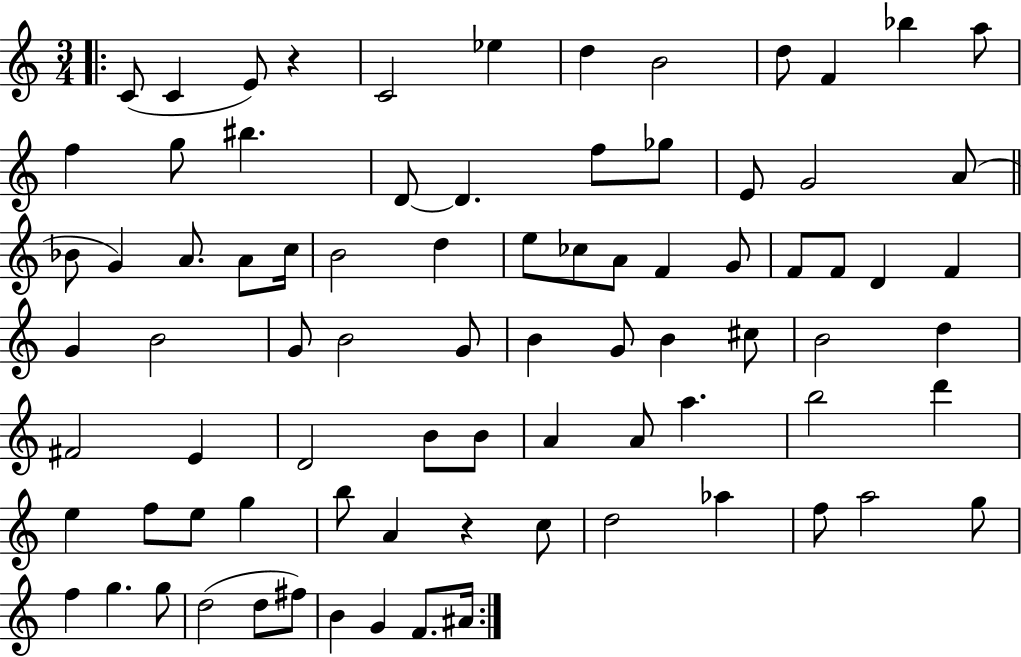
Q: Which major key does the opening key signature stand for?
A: C major